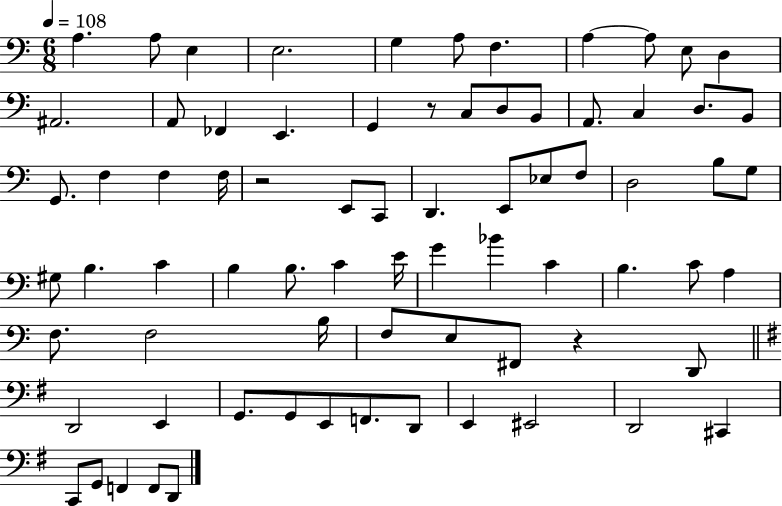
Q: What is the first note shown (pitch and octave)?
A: A3